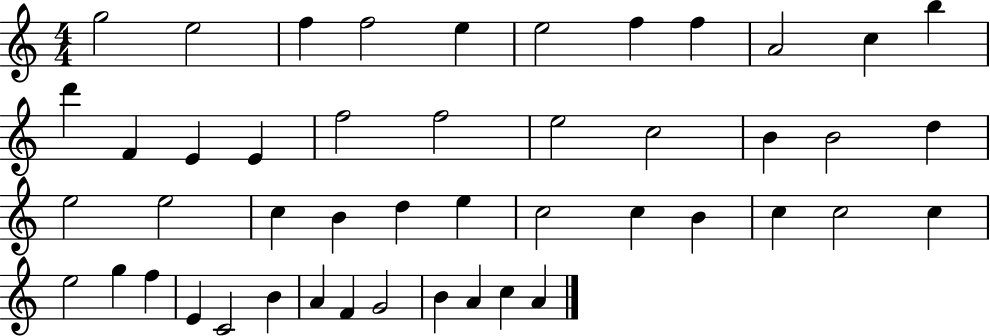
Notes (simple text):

G5/h E5/h F5/q F5/h E5/q E5/h F5/q F5/q A4/h C5/q B5/q D6/q F4/q E4/q E4/q F5/h F5/h E5/h C5/h B4/q B4/h D5/q E5/h E5/h C5/q B4/q D5/q E5/q C5/h C5/q B4/q C5/q C5/h C5/q E5/h G5/q F5/q E4/q C4/h B4/q A4/q F4/q G4/h B4/q A4/q C5/q A4/q